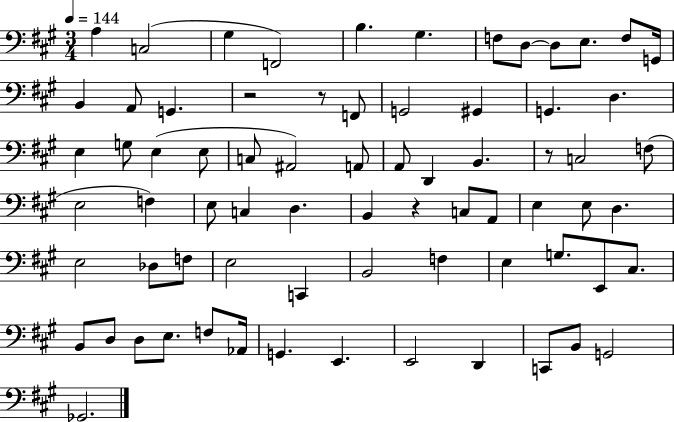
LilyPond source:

{
  \clef bass
  \numericTimeSignature
  \time 3/4
  \key a \major
  \tempo 4 = 144
  a4 c2( | gis4 f,2) | b4. gis4. | f8 d8~ d8 e8. f8 g,16 | \break b,4 a,8 g,4. | r2 r8 f,8 | g,2 gis,4 | g,4. d4. | \break e4 g8 e4( e8 | c8 ais,2) a,8 | a,8 d,4 b,4. | r8 c2 f8( | \break e2 f4) | e8 c4 d4. | b,4 r4 c8 a,8 | e4 e8 d4. | \break e2 des8 f8 | e2 c,4 | b,2 f4 | e4 g8. e,8 cis8. | \break b,8 d8 d8 e8. f8 aes,16 | g,4. e,4. | e,2 d,4 | c,8 b,8 g,2 | \break ges,2. | \bar "|."
}